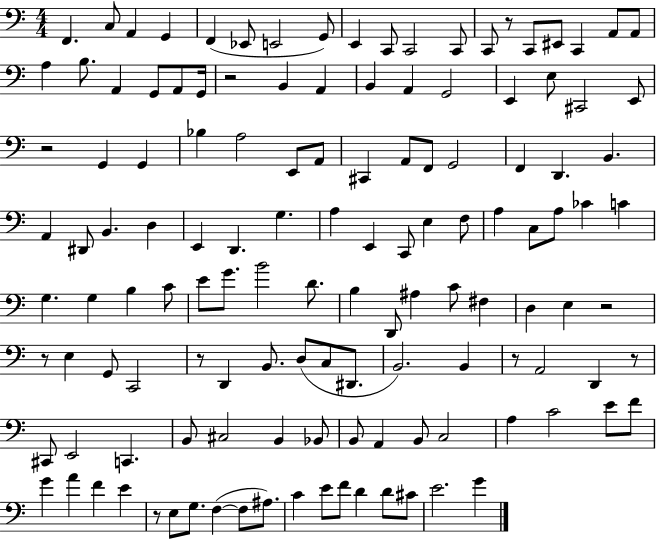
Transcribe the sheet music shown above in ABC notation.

X:1
T:
M:4/4
L:1/8
K:C clef=bass
F,,3 C, A,,2 G,,2 | (F,,2 _E,, =E,,4 G,,) | E,,2 C,, C,,4 C,, | C,, z C,, ^E,, C,,2 A,, A,, |
A,2 B,3/2 A,,2 G,, A,, G,,/2 | z4 B,,2 A,,2 | B,,2 A,,2 G,,4 | E,,2 E, ^C,,4 E,, |
z4 G,,2 G,,2 | _B,2 A,4 E,, A,, | ^C,,2 A,, F,, G,,4 | F,,2 D,,3 B,,3 |
A,,2 ^D,, B,,3 =D,2 | E,,2 D,,3 G,3 | A,2 E,,2 C,, E,2 F, | A,2 C, A, _C2 =C2 |
G,3 G,2 B,2 C | E G3/2 B4 D3/2 | B,2 D,, ^A,2 C ^F,2 | D,2 E,2 z4 |
z E,2 G,, C,,4 | z D,,2 B,,3/2 (D, C, ^D,,3/2 | B,,6) B,,2 | z A,,4 D,,2 z |
^C,, E,,4 =C,,3 | B,, ^C,4 B,,2 _B,, | B,, A,,2 B,, C,4 | A,2 C4 E F |
G2 A2 F2 E2 | z E, G,3/2 (F,2- F, ^A,3/2) | C2 E F D2 D ^C | E6 G2 |]